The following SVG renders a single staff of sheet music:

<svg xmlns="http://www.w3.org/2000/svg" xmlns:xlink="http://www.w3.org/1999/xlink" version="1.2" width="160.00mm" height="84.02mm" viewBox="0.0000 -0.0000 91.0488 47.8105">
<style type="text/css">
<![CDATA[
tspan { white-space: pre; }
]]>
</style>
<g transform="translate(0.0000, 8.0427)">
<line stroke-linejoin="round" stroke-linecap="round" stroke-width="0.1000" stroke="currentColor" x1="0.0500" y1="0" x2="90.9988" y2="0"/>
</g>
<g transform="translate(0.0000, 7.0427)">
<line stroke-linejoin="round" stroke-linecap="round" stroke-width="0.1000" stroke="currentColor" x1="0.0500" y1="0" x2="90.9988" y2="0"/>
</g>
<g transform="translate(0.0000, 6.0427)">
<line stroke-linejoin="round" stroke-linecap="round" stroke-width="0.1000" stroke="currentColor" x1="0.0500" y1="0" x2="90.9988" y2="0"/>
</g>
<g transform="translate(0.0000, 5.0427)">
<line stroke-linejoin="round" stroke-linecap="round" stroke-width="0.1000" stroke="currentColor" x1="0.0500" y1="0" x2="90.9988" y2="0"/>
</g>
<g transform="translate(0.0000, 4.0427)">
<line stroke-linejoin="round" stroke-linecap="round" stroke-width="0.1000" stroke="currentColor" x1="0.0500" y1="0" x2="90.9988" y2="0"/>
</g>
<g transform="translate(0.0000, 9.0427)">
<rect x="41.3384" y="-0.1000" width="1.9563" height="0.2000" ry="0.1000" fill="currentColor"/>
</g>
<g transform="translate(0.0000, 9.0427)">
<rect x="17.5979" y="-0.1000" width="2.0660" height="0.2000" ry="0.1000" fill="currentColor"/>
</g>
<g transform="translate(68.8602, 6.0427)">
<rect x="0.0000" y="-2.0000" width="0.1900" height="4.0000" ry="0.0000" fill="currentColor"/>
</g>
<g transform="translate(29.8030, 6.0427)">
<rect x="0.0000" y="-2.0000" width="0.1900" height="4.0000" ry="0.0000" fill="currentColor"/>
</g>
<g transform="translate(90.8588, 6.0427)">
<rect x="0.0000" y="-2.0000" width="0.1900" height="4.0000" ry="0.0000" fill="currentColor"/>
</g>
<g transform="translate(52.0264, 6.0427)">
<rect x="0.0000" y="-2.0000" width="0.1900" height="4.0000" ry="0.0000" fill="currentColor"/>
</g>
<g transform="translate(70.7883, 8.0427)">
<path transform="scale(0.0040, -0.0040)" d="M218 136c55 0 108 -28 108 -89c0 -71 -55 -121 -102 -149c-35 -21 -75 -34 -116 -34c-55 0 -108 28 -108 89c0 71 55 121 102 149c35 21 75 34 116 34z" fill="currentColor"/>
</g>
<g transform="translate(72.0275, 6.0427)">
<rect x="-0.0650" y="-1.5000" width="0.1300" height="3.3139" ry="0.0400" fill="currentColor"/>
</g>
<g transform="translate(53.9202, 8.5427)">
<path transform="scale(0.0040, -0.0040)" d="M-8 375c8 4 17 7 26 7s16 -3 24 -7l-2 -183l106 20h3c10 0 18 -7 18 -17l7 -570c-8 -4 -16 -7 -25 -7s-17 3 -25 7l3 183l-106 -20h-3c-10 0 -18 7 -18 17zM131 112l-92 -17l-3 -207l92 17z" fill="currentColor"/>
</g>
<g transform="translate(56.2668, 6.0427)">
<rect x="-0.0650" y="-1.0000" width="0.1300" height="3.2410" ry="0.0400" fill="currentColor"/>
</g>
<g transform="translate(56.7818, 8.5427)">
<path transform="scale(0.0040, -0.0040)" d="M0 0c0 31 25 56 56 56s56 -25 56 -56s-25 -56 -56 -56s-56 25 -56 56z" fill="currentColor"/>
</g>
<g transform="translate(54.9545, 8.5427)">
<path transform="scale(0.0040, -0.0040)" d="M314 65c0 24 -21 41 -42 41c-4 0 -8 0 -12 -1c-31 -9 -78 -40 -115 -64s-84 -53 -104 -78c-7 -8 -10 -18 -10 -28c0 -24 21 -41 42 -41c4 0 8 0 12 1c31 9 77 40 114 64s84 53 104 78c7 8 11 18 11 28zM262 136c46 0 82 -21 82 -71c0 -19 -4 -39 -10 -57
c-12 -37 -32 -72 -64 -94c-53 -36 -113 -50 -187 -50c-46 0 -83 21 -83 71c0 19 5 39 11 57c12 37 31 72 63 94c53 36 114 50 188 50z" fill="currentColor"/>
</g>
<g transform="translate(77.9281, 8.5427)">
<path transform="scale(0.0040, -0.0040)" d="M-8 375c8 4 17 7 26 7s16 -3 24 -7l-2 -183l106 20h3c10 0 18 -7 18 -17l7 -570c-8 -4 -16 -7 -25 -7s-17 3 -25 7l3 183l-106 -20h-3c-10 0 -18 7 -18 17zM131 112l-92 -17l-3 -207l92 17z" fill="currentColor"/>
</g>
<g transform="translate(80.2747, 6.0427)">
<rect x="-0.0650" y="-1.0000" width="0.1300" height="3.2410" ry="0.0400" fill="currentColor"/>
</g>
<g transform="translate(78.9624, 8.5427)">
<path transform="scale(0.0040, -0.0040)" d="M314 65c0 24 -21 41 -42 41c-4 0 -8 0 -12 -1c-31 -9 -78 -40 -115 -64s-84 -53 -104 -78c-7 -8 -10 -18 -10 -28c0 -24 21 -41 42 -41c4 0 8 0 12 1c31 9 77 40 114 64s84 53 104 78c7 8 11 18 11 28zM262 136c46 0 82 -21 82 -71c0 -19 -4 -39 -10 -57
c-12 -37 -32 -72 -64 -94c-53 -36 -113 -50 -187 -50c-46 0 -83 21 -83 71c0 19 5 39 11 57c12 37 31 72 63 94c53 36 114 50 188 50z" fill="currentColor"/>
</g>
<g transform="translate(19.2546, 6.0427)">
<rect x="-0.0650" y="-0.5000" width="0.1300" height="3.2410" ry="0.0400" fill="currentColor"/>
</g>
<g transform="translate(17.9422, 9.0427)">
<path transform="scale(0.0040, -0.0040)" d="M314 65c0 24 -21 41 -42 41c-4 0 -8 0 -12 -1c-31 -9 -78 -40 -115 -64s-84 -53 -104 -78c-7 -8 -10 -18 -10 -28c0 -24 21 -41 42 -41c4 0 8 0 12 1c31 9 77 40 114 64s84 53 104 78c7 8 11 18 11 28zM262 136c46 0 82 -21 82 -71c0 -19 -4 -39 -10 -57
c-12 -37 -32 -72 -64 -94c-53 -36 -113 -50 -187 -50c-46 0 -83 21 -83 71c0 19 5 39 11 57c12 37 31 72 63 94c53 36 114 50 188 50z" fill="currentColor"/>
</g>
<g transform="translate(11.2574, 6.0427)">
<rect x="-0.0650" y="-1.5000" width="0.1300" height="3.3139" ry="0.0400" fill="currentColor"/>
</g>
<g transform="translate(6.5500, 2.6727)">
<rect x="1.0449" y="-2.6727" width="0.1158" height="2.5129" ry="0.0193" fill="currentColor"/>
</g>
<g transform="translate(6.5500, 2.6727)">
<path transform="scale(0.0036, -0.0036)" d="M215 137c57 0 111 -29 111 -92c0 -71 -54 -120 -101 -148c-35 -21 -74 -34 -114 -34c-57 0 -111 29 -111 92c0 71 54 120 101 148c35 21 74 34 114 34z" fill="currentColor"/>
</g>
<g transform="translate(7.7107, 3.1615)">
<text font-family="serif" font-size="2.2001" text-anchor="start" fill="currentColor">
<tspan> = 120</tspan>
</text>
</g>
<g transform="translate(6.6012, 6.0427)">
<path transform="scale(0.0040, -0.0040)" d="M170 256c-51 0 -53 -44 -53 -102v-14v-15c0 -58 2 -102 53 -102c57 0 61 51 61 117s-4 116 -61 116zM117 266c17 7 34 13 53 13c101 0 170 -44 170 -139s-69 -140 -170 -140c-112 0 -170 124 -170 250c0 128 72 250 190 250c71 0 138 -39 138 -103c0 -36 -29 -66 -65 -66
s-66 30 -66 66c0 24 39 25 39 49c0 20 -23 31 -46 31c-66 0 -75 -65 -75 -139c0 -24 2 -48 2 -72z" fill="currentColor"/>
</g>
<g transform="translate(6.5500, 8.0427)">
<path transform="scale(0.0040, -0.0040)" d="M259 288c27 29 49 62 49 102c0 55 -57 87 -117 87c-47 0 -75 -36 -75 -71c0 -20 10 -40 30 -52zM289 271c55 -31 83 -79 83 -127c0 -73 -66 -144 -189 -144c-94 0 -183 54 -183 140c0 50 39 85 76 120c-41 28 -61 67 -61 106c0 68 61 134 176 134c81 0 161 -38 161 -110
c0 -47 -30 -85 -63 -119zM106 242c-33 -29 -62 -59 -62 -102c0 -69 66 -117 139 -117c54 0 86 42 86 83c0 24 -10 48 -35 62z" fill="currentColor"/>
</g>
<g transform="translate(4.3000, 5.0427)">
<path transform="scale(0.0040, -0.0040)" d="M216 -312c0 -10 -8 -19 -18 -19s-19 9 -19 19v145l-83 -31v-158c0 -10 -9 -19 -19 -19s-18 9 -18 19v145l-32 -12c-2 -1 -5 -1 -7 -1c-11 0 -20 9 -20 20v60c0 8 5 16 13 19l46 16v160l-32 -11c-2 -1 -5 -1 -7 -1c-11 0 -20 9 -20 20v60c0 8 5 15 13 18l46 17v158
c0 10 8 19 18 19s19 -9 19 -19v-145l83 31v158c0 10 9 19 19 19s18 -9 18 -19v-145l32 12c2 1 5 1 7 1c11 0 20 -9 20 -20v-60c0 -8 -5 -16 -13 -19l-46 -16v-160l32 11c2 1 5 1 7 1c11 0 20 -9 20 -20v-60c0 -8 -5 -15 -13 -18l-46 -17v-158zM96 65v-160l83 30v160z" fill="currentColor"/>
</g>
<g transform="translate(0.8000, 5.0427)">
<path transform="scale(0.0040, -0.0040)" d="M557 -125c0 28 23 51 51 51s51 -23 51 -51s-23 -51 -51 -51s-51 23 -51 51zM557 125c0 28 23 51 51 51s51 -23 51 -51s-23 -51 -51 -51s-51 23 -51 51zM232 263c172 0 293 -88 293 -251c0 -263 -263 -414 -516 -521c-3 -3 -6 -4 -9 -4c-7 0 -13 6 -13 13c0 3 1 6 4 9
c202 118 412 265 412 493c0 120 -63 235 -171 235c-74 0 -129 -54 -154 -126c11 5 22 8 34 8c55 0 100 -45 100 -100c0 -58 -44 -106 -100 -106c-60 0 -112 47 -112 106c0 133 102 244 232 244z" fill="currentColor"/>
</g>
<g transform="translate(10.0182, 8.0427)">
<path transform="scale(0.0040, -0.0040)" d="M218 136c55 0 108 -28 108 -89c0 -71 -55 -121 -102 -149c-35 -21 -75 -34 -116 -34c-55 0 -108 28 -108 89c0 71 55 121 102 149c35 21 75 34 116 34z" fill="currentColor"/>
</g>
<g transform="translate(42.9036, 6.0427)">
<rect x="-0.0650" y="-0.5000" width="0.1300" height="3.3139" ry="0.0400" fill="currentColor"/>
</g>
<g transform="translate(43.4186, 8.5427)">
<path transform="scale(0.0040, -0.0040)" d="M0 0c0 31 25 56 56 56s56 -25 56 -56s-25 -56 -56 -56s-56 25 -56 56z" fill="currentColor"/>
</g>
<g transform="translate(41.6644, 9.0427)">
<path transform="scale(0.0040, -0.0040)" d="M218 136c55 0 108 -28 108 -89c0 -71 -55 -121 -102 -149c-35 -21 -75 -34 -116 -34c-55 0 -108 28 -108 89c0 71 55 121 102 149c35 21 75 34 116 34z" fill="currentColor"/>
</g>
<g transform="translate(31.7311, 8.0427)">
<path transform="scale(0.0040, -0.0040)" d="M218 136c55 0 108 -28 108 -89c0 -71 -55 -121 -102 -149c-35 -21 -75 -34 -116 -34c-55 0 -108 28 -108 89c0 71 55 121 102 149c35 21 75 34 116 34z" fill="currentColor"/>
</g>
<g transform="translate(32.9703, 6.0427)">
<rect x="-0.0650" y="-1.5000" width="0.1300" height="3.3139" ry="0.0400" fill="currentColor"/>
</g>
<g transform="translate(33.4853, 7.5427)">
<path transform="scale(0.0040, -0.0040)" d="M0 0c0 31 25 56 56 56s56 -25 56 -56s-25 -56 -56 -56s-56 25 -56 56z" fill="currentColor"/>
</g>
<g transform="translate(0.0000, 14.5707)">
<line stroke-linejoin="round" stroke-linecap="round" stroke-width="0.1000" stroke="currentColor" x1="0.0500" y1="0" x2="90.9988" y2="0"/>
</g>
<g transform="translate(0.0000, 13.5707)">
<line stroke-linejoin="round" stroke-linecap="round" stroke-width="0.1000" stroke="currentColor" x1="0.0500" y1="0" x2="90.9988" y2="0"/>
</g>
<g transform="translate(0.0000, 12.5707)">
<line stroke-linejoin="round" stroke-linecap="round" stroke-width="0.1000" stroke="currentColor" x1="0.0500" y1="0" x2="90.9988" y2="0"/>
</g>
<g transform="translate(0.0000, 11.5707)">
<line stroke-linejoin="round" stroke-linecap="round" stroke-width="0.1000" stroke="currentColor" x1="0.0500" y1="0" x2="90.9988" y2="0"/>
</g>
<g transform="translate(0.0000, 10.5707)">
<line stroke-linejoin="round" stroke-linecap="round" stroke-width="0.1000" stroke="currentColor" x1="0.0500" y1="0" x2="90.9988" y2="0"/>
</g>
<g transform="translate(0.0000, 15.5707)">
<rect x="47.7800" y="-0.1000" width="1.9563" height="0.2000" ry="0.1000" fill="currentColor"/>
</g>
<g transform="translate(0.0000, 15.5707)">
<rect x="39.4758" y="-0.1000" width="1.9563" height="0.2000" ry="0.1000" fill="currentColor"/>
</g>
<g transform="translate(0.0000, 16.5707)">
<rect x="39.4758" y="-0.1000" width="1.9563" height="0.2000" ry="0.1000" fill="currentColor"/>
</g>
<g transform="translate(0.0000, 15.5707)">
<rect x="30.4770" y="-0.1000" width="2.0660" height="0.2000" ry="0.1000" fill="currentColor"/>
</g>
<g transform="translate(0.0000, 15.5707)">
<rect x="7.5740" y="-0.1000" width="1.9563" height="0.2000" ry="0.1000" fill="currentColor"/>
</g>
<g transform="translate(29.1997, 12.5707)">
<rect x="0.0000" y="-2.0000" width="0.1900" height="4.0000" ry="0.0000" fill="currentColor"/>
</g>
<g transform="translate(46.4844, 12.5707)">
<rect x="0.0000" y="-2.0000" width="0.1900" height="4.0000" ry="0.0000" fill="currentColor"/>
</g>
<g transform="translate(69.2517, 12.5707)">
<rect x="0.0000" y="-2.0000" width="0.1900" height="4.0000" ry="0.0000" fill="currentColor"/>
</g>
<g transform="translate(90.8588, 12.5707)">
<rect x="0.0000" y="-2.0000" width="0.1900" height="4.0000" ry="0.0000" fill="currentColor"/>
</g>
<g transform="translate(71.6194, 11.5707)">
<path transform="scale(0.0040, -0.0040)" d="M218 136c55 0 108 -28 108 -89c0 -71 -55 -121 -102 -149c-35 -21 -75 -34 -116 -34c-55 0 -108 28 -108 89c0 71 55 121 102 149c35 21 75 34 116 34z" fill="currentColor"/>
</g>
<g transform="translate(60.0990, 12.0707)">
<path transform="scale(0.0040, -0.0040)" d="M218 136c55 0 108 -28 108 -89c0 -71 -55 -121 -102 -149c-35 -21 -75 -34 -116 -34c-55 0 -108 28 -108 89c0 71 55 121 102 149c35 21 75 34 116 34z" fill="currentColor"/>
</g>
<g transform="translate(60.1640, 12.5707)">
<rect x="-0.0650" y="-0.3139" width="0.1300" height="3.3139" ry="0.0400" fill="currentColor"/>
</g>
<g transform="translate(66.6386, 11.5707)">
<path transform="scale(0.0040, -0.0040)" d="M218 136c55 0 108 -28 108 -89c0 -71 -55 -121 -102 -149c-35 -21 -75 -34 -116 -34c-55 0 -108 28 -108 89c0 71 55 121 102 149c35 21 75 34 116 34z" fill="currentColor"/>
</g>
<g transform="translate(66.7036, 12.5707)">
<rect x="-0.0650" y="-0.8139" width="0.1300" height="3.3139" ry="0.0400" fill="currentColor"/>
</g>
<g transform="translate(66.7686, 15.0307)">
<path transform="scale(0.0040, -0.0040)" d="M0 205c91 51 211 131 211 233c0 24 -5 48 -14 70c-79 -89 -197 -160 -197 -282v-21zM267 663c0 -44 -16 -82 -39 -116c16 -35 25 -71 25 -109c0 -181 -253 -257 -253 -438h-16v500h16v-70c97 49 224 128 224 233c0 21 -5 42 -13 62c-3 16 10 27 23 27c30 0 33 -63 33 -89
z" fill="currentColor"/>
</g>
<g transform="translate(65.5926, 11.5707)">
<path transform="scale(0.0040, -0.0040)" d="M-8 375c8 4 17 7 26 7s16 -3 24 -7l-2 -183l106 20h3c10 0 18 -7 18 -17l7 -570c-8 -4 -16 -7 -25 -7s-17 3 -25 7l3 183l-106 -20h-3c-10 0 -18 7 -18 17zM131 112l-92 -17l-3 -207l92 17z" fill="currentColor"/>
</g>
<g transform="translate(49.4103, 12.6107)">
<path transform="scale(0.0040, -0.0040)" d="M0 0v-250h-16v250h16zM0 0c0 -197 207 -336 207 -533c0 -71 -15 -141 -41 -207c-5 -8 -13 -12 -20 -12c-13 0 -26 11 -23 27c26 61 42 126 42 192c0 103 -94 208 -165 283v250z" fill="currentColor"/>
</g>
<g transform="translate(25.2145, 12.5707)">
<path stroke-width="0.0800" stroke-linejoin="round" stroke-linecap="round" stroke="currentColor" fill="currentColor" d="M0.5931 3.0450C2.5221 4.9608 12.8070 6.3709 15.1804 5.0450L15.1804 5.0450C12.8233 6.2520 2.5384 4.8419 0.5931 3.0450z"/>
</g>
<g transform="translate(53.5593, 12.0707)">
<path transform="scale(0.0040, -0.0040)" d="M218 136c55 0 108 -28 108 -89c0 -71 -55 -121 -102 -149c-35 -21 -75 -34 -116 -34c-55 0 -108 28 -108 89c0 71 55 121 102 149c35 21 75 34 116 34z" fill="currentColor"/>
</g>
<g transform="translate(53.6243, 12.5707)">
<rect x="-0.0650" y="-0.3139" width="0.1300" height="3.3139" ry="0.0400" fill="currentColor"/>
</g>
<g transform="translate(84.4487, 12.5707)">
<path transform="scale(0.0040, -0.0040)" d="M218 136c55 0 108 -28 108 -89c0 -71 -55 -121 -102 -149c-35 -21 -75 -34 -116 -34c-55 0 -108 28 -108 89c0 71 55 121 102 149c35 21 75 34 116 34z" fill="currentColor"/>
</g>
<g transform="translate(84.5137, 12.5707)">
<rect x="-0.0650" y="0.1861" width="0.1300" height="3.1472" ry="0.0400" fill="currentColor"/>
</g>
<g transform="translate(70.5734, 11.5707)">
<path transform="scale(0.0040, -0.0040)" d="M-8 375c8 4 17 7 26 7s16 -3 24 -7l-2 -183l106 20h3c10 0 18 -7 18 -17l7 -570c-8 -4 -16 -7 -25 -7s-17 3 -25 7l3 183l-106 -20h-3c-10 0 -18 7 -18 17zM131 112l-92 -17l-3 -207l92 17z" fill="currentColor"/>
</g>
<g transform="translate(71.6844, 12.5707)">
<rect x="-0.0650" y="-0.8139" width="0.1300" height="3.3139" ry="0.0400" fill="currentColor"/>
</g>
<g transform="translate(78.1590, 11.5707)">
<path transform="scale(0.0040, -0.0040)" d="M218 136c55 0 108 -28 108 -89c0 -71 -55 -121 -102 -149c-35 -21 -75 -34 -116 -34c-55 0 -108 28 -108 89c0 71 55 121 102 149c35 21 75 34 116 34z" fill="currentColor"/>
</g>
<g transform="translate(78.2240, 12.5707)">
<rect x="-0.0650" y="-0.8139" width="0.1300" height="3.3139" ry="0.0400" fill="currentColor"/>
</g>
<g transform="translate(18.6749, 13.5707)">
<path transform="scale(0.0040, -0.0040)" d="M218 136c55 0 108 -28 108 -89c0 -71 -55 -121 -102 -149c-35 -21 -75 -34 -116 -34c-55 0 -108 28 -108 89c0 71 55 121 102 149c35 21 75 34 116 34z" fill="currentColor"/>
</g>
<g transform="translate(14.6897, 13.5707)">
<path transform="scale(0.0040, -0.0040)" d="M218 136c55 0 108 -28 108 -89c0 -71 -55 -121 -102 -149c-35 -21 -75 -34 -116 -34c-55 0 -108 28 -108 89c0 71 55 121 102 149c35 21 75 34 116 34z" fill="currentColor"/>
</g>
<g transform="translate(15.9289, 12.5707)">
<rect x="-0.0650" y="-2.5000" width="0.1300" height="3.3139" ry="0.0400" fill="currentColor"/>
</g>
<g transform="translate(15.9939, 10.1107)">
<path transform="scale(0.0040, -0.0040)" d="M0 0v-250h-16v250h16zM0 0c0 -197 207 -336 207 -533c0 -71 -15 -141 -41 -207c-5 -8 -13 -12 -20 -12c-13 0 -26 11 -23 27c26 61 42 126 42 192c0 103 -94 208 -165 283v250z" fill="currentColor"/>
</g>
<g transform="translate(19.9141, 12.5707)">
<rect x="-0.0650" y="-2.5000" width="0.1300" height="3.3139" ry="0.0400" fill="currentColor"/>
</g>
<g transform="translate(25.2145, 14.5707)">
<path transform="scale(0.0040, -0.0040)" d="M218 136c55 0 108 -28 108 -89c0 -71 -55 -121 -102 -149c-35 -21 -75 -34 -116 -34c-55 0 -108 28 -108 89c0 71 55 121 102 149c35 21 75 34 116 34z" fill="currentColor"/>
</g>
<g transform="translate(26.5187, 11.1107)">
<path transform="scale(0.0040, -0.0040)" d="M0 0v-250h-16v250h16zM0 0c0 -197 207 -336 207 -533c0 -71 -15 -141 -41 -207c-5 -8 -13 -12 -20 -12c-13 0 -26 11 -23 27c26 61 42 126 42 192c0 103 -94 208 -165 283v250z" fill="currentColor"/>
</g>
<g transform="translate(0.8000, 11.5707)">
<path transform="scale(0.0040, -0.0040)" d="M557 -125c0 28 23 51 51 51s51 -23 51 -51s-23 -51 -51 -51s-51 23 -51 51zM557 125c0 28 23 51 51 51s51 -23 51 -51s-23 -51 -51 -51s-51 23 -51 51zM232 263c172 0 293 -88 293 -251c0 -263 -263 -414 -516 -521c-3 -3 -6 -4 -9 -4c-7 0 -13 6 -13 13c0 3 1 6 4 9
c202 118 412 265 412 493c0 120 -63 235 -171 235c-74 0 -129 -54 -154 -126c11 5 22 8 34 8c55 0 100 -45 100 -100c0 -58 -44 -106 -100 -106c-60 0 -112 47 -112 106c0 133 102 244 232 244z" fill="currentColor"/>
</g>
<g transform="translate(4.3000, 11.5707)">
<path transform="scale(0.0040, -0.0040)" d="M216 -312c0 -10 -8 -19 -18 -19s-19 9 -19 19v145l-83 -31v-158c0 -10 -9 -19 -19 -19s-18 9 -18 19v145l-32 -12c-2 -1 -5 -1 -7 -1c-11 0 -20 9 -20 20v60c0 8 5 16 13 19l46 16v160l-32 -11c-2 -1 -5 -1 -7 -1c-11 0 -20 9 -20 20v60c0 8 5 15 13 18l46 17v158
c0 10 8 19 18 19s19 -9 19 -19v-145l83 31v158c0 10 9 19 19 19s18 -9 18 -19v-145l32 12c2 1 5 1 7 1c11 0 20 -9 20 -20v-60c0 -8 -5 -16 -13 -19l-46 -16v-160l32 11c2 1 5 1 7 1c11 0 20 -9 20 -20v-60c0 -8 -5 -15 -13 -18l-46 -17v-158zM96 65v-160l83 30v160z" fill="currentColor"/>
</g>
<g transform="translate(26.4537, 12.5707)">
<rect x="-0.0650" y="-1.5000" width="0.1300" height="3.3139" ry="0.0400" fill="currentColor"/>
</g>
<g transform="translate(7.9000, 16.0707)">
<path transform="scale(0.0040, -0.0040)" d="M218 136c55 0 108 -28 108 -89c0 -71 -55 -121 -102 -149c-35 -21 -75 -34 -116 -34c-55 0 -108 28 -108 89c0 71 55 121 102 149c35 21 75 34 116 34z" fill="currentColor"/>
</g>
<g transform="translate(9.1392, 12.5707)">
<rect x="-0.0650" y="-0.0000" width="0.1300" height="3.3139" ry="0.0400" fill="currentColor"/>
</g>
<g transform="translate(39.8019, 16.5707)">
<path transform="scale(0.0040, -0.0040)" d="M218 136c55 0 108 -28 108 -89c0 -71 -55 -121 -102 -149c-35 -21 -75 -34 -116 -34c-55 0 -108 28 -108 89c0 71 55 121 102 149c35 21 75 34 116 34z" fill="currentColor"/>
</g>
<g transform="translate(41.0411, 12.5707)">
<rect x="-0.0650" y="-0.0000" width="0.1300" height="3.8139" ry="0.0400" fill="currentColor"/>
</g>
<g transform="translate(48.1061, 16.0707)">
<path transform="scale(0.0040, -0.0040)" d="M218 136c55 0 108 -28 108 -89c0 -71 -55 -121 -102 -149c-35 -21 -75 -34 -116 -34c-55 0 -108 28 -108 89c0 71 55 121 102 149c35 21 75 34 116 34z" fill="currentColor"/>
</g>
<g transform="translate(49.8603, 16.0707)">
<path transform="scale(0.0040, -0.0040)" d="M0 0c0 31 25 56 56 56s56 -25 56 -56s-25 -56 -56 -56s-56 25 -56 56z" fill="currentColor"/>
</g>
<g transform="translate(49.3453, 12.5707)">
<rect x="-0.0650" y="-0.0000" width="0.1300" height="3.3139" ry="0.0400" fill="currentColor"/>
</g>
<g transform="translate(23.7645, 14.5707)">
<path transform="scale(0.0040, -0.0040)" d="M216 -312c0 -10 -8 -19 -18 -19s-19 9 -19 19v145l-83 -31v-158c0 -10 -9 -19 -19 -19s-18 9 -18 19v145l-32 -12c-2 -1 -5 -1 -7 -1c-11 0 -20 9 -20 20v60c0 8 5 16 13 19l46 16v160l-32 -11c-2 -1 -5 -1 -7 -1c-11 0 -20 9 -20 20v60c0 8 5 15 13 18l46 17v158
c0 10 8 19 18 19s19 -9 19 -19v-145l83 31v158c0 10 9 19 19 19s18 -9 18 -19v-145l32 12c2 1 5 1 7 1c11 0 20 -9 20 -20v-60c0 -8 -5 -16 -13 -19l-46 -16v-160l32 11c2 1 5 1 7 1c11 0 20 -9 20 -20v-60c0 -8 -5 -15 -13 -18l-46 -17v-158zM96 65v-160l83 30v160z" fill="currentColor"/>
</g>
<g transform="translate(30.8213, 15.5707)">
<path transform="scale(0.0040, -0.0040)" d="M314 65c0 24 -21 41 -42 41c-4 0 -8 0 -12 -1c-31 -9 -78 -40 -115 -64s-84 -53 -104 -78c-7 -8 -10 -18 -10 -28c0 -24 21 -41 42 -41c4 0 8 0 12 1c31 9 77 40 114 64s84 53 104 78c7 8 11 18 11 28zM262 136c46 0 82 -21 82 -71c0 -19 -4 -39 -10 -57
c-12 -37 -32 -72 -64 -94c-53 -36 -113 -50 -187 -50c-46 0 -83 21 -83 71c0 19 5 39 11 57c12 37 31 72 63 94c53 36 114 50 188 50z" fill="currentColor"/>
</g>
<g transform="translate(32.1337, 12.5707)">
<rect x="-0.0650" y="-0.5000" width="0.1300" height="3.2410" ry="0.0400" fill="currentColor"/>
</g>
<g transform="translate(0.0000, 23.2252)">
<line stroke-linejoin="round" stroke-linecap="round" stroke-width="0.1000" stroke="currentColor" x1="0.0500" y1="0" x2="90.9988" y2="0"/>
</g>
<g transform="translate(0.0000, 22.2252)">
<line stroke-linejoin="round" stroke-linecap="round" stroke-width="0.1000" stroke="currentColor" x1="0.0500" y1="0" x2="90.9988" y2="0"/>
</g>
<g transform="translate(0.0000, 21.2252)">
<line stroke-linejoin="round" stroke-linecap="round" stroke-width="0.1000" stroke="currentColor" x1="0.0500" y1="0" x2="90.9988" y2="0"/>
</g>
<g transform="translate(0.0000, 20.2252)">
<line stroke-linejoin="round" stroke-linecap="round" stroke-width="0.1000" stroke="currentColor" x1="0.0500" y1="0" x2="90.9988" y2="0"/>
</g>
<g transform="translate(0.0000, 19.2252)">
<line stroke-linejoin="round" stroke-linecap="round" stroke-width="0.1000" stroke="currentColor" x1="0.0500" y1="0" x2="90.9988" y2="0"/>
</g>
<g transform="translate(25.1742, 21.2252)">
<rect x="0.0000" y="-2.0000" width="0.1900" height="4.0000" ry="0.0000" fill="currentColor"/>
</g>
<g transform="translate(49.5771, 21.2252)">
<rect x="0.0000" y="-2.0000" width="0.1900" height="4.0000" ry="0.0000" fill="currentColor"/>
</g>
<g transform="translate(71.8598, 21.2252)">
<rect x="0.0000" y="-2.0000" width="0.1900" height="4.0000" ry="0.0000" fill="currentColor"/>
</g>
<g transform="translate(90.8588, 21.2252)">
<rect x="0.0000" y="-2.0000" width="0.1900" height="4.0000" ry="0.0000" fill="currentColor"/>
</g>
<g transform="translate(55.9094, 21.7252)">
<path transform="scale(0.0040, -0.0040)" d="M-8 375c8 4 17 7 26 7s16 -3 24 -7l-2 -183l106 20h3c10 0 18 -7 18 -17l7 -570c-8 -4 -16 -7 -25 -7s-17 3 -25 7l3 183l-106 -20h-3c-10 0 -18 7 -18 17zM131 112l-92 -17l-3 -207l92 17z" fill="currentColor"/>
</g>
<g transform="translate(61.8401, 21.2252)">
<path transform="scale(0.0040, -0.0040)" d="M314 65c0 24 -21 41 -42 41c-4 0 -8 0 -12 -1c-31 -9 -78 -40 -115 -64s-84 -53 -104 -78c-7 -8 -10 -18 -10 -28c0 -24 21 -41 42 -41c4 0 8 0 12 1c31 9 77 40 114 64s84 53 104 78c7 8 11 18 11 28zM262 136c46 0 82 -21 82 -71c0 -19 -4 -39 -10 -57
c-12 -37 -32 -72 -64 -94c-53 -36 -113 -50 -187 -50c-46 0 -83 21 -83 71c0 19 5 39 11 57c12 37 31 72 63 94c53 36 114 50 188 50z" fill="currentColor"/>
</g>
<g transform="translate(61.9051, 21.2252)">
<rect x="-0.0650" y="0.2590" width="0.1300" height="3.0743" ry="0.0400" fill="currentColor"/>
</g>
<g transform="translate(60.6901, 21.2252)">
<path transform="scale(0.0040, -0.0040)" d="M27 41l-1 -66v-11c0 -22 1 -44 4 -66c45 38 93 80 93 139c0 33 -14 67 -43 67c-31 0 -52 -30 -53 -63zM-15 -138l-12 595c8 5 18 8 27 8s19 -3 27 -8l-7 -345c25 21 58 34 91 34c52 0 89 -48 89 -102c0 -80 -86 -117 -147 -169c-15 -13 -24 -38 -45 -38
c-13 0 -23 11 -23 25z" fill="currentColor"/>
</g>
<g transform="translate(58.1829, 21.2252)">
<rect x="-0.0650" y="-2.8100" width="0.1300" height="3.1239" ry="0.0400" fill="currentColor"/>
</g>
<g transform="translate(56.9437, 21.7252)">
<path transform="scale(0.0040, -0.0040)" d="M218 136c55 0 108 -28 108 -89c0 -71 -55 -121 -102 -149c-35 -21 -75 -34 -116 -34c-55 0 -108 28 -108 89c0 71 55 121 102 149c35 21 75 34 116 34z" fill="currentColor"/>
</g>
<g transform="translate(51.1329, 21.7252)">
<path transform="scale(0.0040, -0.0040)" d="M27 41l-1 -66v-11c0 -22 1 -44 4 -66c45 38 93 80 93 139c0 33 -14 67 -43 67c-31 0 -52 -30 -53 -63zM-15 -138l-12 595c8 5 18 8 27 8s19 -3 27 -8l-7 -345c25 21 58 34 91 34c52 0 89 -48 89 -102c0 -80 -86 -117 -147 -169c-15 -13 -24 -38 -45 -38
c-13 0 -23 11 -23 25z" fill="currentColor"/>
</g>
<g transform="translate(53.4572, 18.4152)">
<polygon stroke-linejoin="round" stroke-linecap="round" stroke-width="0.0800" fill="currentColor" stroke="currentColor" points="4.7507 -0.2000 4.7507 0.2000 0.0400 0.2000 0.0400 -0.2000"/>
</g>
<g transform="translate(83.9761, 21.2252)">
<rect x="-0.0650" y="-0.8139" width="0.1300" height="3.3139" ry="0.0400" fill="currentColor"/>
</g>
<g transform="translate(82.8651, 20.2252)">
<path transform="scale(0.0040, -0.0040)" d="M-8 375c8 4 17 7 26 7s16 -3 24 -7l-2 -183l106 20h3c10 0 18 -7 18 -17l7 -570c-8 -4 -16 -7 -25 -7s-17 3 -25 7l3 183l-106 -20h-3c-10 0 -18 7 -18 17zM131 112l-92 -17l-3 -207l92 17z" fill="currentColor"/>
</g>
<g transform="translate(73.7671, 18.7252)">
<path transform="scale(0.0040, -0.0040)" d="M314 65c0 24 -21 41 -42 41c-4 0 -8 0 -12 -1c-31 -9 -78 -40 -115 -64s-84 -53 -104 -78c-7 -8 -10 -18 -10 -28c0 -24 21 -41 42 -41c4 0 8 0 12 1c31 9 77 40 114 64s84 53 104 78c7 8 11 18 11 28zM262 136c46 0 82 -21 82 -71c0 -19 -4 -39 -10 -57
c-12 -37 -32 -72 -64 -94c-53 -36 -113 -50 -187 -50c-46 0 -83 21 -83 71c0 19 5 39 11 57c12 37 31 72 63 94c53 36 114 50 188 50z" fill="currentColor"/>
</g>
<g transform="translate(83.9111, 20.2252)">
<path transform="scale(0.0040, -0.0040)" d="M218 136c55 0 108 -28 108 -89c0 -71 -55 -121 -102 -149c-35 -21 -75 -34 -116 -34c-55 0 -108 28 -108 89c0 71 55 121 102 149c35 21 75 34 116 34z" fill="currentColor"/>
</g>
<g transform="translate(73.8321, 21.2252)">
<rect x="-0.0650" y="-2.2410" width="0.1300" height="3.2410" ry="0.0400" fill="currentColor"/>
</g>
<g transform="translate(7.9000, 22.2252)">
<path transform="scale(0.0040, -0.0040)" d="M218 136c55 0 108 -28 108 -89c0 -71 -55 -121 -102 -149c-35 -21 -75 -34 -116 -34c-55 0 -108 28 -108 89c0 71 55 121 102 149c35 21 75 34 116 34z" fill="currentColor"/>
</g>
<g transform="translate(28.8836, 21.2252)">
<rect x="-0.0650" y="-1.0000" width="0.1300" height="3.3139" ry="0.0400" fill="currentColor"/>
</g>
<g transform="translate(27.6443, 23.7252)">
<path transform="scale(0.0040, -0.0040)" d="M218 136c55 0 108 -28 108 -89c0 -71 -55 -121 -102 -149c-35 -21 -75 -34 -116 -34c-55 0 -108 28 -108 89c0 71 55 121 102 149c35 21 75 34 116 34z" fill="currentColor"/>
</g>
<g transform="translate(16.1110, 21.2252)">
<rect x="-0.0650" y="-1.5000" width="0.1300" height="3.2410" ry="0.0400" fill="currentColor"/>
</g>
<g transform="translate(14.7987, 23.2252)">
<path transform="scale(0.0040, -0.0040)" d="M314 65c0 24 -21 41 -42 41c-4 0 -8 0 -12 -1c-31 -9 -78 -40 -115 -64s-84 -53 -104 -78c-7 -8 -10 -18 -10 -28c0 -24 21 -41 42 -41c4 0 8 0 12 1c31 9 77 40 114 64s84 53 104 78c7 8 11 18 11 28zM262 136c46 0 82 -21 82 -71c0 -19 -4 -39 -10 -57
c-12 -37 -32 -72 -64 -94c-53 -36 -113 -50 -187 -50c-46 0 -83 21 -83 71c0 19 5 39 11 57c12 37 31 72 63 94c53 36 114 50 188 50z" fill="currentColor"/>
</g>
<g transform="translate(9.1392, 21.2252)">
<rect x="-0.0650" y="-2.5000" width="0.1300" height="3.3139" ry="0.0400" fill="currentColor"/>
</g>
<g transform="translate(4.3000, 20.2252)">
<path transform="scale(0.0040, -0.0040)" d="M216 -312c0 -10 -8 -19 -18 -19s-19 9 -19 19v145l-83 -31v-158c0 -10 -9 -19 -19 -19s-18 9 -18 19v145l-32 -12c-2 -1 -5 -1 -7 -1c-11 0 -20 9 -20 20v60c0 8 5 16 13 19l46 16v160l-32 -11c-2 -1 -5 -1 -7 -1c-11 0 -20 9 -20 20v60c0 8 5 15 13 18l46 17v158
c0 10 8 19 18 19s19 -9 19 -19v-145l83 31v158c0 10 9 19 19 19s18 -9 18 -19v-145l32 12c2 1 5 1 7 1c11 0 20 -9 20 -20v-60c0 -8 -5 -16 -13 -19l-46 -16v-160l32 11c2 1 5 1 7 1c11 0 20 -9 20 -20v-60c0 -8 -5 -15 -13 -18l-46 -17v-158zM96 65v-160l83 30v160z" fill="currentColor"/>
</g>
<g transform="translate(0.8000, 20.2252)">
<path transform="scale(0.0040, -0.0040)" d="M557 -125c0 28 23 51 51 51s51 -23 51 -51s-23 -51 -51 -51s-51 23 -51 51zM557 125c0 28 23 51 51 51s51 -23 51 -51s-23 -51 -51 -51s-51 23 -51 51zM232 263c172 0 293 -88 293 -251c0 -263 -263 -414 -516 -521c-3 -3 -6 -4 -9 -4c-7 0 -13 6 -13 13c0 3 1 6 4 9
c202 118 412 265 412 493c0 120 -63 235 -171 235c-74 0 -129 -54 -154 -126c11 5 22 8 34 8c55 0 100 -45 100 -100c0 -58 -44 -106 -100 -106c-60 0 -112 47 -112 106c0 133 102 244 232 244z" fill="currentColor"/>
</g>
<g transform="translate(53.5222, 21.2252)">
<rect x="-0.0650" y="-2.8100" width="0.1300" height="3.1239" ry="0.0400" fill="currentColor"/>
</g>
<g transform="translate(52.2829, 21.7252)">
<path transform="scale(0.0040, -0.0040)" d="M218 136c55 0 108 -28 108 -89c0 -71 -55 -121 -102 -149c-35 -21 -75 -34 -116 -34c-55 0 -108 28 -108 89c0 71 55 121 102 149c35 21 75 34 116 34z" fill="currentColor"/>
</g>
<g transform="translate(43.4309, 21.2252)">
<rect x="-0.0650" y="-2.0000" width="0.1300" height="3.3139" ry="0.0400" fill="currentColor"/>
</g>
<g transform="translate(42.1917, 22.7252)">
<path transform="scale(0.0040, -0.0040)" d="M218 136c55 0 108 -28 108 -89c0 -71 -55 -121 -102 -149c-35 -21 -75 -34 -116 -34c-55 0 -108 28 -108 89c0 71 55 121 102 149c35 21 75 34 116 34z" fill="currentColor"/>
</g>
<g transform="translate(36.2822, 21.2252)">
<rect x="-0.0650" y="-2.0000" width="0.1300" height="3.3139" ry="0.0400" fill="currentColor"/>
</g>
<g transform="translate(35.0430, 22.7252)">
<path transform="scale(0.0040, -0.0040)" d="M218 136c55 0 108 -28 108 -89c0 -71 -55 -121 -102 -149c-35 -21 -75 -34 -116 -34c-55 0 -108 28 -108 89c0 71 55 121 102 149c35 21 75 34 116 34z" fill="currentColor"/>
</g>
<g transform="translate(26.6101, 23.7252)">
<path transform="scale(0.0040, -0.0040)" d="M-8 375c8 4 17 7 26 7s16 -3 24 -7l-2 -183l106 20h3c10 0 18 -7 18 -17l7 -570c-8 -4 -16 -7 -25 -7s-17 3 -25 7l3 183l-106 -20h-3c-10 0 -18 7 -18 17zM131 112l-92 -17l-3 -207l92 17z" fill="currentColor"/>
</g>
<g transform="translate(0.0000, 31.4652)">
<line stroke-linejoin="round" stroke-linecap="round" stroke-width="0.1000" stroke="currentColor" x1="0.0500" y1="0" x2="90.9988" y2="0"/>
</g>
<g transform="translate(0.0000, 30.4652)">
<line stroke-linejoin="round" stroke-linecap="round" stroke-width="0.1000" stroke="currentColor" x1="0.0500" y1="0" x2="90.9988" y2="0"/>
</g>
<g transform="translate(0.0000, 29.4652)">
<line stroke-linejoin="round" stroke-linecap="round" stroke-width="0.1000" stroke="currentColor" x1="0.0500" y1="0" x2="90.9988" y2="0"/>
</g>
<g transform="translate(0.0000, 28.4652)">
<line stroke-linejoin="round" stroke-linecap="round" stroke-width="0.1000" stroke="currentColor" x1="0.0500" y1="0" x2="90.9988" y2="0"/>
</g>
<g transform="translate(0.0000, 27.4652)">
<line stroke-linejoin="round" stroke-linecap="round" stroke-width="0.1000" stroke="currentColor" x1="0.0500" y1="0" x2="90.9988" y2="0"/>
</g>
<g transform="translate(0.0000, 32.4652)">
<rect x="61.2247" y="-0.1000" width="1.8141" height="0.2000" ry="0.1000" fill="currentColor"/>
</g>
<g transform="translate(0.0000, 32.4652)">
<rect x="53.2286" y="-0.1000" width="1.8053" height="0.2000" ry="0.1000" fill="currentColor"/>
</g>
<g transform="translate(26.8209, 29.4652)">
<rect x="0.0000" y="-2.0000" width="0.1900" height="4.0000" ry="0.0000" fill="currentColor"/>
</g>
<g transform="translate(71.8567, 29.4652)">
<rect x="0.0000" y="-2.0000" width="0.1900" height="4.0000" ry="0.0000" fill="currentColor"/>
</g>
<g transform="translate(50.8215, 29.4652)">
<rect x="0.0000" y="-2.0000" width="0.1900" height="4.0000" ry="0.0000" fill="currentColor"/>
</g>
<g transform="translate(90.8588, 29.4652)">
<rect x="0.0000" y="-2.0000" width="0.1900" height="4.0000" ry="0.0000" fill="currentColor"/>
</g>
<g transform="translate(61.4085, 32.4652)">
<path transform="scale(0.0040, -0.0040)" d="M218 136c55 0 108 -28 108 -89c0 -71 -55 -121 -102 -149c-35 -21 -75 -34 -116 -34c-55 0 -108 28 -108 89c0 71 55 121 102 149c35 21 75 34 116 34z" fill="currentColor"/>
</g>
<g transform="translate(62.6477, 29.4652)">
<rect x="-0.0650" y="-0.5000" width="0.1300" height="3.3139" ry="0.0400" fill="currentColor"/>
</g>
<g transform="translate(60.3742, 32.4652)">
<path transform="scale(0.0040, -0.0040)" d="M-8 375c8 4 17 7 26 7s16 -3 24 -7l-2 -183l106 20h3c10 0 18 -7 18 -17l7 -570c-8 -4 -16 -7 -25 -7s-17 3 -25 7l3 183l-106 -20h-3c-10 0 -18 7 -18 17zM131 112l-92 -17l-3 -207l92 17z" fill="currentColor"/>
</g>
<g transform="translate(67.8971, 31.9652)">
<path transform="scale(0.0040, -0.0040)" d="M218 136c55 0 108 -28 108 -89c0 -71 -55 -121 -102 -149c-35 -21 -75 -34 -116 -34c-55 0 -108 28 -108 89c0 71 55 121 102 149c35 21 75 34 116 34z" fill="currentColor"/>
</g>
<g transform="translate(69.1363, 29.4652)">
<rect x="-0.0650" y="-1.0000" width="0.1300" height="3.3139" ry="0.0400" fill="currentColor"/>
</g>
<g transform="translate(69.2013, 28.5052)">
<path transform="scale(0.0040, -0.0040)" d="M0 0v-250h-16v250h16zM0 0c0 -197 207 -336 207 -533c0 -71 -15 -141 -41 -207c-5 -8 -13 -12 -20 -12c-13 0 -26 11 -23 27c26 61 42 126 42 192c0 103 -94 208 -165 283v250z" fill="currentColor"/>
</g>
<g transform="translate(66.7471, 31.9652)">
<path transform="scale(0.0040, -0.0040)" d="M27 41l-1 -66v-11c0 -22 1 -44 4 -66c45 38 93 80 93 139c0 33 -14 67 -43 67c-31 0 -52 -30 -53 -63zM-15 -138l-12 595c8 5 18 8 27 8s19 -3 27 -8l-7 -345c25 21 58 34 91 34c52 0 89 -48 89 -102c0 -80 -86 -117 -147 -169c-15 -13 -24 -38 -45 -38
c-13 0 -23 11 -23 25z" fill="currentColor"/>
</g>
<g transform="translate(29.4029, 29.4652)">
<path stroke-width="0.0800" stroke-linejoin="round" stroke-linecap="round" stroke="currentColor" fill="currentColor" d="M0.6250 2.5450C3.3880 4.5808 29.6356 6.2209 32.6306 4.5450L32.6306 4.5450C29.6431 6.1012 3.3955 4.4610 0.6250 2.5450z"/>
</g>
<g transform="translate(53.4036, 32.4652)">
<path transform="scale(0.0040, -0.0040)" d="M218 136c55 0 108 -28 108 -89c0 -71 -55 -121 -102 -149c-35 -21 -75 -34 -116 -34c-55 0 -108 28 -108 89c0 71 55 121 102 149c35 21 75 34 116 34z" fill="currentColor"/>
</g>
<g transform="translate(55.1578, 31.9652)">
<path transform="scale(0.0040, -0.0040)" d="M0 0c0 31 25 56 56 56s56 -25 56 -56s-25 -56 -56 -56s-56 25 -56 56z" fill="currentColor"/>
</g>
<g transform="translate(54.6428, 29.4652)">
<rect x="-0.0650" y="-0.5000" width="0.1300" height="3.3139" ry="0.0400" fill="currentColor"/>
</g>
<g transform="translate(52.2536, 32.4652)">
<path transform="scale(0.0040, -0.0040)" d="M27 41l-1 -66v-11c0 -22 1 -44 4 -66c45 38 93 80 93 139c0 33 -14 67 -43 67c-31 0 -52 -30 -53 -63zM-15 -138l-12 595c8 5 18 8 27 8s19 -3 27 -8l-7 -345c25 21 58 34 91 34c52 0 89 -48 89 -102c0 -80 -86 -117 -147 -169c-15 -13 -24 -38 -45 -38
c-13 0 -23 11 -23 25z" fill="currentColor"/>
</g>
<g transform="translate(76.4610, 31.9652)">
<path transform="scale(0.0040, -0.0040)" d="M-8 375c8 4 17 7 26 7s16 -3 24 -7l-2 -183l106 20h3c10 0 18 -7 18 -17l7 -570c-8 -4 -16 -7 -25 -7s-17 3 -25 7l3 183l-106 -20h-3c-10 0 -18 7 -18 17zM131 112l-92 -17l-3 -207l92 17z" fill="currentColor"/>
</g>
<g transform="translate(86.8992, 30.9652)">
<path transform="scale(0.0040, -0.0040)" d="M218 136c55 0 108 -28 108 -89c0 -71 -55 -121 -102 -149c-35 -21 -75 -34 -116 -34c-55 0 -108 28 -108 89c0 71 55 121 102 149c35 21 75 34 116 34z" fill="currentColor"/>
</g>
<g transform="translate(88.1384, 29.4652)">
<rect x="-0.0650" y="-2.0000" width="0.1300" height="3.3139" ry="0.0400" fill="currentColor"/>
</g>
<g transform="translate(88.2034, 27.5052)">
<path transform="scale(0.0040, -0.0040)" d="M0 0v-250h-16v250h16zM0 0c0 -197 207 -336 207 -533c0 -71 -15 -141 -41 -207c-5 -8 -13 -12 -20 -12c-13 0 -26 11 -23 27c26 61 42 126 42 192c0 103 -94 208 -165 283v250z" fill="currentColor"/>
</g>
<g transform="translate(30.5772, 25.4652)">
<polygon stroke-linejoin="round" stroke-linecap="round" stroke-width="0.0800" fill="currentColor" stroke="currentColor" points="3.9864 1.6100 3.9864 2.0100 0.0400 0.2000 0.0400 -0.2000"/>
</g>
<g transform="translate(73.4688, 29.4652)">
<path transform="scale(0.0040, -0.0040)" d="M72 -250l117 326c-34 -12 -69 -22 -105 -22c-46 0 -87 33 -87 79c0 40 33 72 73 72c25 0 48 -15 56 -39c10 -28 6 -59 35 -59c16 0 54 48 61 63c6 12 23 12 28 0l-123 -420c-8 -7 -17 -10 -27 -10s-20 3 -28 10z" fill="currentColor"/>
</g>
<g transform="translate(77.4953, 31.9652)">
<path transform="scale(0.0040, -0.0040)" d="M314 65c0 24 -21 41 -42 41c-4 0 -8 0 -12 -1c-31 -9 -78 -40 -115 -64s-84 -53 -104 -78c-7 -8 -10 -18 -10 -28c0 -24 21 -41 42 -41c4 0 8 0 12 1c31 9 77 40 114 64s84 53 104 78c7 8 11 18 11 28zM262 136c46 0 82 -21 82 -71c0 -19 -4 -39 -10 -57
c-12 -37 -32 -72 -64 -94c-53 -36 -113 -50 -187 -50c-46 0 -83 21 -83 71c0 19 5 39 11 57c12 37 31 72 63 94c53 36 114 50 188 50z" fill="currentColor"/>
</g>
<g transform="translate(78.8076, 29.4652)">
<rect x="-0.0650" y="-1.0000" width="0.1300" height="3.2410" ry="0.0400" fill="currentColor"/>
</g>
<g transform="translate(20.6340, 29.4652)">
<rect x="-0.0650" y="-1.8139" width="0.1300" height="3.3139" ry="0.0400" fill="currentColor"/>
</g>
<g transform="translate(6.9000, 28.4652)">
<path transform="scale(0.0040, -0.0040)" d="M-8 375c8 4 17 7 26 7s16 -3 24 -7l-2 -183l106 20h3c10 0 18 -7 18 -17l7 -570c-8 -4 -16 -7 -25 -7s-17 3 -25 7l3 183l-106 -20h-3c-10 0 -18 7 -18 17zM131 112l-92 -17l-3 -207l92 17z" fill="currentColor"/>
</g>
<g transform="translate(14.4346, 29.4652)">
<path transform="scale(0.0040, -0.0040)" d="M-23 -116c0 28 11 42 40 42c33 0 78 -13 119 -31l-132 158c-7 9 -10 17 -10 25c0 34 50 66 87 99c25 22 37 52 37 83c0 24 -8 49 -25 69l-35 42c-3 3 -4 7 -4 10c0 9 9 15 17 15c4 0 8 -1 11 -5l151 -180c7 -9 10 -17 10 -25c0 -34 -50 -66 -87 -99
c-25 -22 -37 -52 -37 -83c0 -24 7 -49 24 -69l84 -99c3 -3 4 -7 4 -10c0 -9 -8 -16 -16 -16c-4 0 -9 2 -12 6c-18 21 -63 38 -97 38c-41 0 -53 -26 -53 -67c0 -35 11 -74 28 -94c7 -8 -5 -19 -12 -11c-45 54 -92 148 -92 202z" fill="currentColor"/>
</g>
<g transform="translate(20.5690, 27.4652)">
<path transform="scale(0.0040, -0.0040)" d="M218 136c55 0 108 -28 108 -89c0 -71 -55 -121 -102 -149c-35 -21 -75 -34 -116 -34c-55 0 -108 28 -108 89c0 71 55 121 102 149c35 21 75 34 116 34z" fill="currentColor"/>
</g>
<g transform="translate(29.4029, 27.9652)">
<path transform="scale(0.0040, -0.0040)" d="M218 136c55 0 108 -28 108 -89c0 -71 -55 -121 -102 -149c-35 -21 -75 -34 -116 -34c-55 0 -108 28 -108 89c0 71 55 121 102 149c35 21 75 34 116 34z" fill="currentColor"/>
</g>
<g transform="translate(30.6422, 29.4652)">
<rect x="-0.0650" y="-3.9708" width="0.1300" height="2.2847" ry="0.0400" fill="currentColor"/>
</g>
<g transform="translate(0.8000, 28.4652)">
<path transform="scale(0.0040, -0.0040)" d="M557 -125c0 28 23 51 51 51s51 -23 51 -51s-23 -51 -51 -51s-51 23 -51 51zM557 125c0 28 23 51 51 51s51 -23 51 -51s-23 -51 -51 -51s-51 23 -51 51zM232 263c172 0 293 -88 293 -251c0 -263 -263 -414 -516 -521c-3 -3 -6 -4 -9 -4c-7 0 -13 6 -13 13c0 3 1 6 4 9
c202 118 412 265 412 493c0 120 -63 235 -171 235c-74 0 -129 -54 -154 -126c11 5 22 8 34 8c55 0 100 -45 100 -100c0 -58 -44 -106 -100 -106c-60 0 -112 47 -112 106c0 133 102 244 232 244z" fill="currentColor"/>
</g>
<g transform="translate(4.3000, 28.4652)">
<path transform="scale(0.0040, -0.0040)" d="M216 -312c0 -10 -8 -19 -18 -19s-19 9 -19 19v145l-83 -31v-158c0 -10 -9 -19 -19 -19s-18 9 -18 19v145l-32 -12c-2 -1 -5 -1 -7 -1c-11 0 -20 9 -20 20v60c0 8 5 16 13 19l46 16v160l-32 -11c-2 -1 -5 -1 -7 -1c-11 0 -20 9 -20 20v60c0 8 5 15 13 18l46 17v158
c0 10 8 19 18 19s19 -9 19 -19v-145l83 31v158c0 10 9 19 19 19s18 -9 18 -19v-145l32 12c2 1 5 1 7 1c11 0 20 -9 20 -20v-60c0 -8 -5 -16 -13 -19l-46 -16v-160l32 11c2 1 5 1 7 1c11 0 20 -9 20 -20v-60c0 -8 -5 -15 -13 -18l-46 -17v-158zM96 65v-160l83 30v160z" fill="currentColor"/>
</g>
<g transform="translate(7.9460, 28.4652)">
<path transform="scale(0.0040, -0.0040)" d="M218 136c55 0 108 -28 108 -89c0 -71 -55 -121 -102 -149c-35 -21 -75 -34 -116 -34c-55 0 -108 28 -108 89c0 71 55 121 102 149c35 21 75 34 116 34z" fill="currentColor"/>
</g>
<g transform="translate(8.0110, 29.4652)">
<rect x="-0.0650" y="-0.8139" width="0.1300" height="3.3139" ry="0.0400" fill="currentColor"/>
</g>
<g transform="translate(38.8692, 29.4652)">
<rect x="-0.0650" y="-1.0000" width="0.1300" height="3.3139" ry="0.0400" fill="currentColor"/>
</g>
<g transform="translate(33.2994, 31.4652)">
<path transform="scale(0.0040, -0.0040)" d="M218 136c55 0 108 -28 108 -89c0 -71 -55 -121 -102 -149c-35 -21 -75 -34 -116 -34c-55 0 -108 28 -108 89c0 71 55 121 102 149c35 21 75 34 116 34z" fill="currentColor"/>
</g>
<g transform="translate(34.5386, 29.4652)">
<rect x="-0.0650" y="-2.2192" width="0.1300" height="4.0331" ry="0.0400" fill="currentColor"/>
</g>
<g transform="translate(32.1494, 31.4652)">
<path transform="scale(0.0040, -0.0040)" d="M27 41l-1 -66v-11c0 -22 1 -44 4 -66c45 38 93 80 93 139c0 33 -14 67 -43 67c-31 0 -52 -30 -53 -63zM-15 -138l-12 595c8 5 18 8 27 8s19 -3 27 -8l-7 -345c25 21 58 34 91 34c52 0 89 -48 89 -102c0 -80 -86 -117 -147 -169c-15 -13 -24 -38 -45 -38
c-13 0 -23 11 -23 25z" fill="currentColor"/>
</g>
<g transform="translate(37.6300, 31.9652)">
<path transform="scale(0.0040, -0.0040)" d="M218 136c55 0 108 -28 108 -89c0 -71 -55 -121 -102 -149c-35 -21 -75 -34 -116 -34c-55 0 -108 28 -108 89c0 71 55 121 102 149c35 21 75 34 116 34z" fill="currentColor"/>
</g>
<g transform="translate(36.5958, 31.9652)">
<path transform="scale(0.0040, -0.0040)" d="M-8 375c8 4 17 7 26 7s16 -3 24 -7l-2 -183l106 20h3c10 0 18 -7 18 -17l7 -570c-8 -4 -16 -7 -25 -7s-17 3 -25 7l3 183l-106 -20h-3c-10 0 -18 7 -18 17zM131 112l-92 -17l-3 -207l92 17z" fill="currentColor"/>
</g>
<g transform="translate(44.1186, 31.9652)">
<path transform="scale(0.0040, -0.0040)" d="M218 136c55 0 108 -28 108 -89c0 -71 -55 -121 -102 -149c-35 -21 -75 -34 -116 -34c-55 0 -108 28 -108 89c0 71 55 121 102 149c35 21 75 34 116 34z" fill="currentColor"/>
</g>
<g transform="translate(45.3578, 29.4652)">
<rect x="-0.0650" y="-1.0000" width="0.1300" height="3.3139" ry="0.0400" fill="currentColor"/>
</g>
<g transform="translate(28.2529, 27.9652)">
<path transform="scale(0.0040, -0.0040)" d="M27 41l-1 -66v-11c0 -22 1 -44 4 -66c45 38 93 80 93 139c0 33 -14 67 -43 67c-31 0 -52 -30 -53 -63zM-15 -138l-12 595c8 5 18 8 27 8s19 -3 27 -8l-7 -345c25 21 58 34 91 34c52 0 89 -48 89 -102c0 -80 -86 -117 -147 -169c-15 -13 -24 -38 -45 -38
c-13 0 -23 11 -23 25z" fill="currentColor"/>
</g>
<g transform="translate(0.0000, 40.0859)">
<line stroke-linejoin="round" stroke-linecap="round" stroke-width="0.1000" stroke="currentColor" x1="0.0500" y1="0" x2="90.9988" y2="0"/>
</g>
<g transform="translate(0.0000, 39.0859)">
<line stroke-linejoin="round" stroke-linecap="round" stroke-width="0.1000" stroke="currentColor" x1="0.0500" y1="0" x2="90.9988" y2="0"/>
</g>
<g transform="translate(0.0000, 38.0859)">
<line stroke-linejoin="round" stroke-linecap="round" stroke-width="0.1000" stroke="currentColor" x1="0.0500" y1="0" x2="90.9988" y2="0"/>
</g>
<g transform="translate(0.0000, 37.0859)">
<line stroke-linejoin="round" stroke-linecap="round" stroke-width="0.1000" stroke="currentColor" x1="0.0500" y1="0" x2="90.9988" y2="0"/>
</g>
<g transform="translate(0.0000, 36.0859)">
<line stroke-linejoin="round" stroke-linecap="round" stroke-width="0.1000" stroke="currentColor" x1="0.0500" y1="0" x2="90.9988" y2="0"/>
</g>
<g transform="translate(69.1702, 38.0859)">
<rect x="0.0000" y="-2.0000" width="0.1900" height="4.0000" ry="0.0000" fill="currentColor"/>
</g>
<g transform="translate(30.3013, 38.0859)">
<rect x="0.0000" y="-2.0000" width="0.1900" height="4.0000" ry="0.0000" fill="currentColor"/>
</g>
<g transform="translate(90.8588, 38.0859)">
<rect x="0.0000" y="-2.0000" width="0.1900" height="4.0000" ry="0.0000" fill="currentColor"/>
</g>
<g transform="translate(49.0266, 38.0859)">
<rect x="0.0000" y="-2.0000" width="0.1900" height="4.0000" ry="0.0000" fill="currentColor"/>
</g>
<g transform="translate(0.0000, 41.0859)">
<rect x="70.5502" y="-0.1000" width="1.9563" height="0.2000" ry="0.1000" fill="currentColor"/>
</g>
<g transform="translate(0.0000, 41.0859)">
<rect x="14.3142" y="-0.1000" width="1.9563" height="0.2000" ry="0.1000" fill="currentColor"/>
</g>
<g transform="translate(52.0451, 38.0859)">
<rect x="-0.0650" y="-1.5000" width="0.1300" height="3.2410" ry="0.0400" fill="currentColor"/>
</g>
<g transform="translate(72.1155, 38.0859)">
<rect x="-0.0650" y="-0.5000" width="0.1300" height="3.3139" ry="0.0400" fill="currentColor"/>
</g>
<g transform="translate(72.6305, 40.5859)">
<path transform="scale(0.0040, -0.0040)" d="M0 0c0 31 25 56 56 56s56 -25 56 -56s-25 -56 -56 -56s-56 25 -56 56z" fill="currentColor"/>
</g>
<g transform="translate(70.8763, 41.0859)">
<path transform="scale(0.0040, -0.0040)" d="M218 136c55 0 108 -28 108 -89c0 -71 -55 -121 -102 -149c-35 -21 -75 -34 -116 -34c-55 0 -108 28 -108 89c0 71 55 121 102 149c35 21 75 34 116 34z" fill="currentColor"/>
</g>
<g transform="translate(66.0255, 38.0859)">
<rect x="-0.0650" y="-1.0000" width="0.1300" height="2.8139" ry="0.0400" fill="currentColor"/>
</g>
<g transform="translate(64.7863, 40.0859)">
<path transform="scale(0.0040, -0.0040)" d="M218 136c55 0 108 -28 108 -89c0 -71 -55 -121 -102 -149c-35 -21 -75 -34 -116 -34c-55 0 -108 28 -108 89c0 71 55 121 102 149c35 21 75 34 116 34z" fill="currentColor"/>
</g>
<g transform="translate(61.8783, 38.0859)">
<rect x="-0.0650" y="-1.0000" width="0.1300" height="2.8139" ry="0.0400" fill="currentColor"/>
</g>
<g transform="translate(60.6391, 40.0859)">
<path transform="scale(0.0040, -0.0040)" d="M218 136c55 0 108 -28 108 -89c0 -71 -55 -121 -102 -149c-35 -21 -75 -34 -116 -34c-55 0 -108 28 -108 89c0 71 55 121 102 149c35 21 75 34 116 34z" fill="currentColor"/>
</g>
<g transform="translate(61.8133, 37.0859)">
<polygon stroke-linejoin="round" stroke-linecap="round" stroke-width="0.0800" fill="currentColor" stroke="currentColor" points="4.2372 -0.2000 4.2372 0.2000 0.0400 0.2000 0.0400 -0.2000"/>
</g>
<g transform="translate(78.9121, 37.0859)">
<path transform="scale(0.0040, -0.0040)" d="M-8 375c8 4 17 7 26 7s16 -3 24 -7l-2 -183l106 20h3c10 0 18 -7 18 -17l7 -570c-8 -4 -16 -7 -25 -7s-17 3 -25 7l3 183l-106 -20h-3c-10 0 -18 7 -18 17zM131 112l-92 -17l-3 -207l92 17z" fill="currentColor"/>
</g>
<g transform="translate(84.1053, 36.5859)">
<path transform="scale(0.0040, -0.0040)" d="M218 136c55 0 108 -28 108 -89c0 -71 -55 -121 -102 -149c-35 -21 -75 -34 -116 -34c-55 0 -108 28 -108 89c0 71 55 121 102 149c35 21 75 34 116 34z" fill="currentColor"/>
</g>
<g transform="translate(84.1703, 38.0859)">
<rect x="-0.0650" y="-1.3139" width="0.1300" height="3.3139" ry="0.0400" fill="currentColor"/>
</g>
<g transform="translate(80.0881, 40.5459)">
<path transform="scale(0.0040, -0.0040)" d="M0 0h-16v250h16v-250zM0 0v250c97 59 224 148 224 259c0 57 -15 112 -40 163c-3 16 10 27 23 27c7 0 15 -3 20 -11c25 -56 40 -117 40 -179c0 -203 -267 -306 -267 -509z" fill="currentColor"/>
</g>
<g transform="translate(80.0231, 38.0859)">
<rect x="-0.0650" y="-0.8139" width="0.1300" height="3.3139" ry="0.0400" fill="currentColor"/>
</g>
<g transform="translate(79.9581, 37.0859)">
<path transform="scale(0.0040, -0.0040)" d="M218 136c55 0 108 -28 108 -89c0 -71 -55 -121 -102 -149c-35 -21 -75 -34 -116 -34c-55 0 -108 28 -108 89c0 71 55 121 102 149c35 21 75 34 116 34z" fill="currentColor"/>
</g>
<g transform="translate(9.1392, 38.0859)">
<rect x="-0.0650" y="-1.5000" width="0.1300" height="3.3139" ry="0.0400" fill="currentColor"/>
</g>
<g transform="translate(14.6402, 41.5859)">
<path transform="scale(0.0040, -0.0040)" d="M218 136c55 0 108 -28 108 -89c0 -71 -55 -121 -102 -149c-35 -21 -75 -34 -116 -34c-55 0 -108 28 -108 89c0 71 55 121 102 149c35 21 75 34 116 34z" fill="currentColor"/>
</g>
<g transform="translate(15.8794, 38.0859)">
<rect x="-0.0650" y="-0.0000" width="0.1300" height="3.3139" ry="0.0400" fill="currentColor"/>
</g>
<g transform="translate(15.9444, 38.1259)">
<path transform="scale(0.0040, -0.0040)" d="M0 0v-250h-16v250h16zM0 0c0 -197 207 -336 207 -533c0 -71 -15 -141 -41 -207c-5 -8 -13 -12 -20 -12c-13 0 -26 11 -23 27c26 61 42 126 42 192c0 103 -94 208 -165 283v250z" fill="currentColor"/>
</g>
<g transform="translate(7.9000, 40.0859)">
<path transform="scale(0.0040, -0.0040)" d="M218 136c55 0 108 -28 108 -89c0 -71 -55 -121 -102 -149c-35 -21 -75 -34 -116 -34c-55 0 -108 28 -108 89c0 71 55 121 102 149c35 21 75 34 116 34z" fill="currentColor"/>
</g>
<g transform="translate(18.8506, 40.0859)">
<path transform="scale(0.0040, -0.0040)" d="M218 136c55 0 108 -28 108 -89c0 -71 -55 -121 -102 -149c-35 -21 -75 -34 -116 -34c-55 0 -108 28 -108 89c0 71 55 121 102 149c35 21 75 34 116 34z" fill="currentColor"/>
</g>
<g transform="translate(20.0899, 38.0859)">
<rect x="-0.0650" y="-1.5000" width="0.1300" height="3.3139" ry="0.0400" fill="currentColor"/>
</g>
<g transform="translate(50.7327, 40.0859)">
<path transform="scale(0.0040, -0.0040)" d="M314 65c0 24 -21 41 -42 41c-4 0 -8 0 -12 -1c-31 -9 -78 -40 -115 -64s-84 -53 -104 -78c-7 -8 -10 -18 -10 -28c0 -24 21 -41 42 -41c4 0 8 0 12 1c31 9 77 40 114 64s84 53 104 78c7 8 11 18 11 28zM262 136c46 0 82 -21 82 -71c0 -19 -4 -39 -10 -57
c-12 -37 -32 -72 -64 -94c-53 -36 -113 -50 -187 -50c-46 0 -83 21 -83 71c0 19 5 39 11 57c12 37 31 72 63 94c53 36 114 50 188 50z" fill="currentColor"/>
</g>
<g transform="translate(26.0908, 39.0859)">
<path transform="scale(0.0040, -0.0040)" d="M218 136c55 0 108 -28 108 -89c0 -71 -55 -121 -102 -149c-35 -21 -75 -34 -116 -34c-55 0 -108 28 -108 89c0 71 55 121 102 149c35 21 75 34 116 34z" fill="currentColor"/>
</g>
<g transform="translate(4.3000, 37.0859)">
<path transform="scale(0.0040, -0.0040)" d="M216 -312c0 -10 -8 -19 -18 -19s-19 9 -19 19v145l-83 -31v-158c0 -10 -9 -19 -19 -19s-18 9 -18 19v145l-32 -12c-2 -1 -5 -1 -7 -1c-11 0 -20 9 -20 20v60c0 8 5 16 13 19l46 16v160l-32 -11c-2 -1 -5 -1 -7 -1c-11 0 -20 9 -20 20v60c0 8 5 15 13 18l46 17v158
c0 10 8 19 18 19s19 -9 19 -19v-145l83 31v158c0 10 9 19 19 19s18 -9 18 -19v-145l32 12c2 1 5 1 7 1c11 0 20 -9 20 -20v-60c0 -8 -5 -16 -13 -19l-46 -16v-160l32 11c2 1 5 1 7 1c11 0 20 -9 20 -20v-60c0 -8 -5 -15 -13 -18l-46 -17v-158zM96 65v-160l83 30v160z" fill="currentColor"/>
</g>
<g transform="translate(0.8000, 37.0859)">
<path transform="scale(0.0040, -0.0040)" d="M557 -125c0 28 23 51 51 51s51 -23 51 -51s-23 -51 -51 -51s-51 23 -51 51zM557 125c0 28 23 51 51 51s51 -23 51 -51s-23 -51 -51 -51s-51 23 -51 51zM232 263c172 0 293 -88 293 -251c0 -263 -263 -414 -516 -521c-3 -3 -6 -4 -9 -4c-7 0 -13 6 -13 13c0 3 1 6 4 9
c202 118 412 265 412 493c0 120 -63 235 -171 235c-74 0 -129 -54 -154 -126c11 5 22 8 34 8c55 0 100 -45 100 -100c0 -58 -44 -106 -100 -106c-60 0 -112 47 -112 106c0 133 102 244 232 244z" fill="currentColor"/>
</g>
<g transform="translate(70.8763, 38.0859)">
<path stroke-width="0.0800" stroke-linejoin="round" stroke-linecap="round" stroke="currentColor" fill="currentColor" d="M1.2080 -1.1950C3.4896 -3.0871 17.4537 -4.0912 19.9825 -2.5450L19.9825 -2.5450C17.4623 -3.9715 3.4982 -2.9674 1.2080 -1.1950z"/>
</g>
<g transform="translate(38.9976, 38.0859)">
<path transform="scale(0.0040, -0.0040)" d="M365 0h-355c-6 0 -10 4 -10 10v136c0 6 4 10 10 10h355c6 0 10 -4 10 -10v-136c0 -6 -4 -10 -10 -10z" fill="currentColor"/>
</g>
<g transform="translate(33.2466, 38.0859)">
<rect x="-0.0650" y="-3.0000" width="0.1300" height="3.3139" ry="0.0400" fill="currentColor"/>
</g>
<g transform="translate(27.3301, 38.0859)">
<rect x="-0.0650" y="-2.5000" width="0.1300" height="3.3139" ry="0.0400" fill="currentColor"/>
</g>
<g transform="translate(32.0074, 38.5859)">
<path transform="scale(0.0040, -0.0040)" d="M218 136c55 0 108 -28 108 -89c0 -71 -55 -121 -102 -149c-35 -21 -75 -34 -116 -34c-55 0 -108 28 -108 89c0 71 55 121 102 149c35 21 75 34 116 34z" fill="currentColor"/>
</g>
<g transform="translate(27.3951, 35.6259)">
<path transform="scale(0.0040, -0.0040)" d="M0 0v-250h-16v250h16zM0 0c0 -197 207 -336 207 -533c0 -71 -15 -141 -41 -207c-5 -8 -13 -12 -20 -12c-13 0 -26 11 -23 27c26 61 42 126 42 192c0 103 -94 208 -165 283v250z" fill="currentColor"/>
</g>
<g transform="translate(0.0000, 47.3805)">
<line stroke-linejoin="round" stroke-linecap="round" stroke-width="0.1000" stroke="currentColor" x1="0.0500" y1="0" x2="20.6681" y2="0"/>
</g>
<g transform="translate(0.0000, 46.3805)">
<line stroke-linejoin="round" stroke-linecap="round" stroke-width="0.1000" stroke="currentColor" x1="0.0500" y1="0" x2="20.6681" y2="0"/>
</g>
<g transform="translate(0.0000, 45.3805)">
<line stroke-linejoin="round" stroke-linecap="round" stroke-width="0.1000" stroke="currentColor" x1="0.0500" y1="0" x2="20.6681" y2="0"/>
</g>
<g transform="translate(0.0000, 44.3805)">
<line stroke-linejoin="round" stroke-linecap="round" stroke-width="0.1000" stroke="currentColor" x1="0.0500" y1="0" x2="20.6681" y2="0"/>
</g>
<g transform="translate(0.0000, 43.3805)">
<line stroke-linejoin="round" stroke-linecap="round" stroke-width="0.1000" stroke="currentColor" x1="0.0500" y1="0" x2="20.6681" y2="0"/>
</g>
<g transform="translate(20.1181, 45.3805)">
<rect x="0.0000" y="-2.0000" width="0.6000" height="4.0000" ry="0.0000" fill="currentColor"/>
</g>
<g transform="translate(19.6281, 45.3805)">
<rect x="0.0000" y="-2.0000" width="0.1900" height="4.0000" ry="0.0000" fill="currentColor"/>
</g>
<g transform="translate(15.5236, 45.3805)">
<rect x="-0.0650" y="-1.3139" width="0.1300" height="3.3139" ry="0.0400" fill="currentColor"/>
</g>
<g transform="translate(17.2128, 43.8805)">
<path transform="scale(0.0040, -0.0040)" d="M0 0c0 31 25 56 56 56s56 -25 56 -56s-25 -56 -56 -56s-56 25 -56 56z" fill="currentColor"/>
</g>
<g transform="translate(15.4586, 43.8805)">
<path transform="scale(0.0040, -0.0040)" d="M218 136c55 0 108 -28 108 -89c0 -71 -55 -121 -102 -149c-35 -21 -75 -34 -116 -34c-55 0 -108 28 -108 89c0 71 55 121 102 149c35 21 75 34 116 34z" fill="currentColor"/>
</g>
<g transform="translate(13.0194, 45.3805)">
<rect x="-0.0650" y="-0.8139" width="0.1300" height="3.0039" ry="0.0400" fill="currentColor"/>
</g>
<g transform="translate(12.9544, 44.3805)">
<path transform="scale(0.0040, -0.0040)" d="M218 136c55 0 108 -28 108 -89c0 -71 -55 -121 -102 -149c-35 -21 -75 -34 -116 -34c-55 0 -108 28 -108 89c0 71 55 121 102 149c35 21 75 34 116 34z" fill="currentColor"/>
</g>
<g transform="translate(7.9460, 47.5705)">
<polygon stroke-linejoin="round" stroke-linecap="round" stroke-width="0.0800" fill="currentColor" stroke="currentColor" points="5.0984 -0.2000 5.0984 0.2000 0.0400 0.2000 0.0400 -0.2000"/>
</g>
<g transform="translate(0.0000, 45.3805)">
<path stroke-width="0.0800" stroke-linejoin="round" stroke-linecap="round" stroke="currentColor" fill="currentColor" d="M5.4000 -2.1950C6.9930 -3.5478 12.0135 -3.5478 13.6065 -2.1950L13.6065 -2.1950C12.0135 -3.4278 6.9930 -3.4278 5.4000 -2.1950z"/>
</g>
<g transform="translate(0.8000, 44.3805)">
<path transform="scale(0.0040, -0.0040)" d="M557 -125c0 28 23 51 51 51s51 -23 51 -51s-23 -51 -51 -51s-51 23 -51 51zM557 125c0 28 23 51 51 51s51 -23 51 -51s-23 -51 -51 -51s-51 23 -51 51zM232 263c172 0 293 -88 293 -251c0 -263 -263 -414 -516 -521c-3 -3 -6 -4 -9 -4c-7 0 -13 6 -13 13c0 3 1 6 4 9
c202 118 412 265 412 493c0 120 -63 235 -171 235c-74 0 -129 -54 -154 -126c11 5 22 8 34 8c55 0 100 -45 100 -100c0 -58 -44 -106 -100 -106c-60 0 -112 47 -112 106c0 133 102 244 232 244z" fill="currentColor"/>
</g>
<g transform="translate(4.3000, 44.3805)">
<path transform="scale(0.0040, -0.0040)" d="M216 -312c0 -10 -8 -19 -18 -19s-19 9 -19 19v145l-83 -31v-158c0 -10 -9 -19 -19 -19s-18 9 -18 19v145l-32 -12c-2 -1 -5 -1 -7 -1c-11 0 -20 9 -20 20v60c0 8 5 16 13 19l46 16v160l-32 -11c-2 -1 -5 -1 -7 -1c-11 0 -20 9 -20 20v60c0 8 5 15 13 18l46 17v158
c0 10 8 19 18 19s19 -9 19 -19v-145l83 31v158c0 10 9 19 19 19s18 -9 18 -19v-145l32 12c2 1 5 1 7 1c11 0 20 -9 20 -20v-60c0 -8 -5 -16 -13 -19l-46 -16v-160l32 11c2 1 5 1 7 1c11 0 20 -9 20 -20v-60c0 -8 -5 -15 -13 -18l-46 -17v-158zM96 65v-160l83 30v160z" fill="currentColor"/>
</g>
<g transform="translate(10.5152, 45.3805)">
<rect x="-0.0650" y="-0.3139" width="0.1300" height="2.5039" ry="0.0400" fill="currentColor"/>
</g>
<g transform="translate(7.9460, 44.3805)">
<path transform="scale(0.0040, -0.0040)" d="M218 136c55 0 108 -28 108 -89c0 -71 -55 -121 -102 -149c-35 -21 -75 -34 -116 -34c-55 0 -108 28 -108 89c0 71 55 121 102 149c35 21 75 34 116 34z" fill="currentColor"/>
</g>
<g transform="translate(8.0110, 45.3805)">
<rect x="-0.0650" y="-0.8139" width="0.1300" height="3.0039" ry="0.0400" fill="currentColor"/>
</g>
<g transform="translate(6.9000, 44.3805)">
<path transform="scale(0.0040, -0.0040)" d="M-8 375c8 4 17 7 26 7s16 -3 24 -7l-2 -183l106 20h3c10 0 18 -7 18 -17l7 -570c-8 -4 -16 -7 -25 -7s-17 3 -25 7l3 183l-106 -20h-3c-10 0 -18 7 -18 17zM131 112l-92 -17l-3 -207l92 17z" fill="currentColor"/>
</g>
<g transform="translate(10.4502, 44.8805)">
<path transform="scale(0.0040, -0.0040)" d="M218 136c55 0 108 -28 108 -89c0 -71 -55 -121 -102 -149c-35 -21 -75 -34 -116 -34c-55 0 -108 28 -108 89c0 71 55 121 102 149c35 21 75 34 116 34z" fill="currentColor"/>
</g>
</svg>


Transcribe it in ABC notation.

X:1
T:
M:6/8
L:1/8
Q:1/4=120
K:G clef=bass
G,,2 E,,4 | G,,3 E,,3 | =F,,6 | G,,2 =F,,4 |
D,,2 B,, B,,2 (^G,, | E,,4 C,,2) | D,,3/2 E,2 E,2 =F,/2 | =F,2 =F,2 D,2 |
B,,2 G,,4 | =F,,2 A,,2 A,,2 | _C, =C, _D,4 | B,4 =F,2 |
=F,2 z2 A,2 | (_G, _G,, =F,,2 =F,,2 | _E,,3 =E,,2) _F,, | z =F,,4 A,, |
G,,2 D,, G,,2 B,, | C,2 z4 | G,,4 G,, G,, | (E,,3 =F, G,2 |
=F, E, =F,) G,3 |]